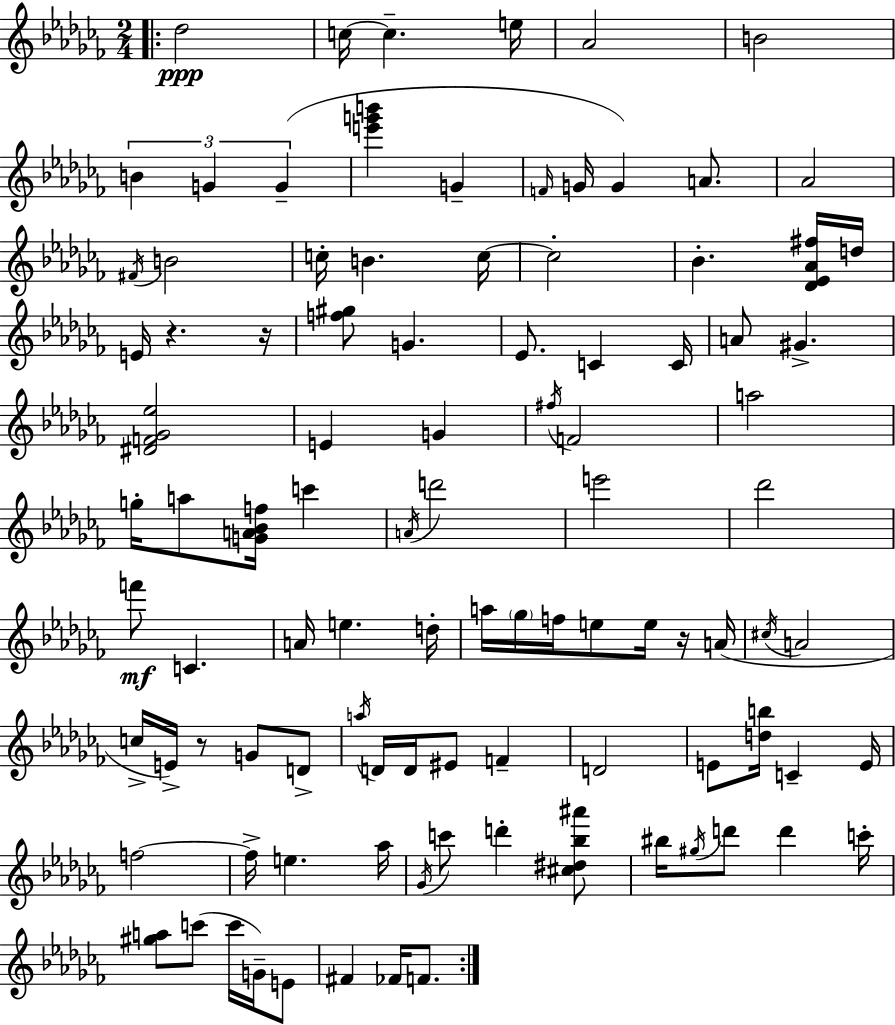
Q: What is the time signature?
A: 2/4